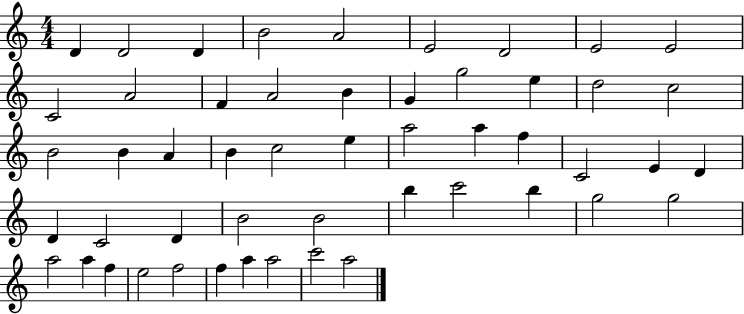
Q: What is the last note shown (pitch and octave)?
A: A5